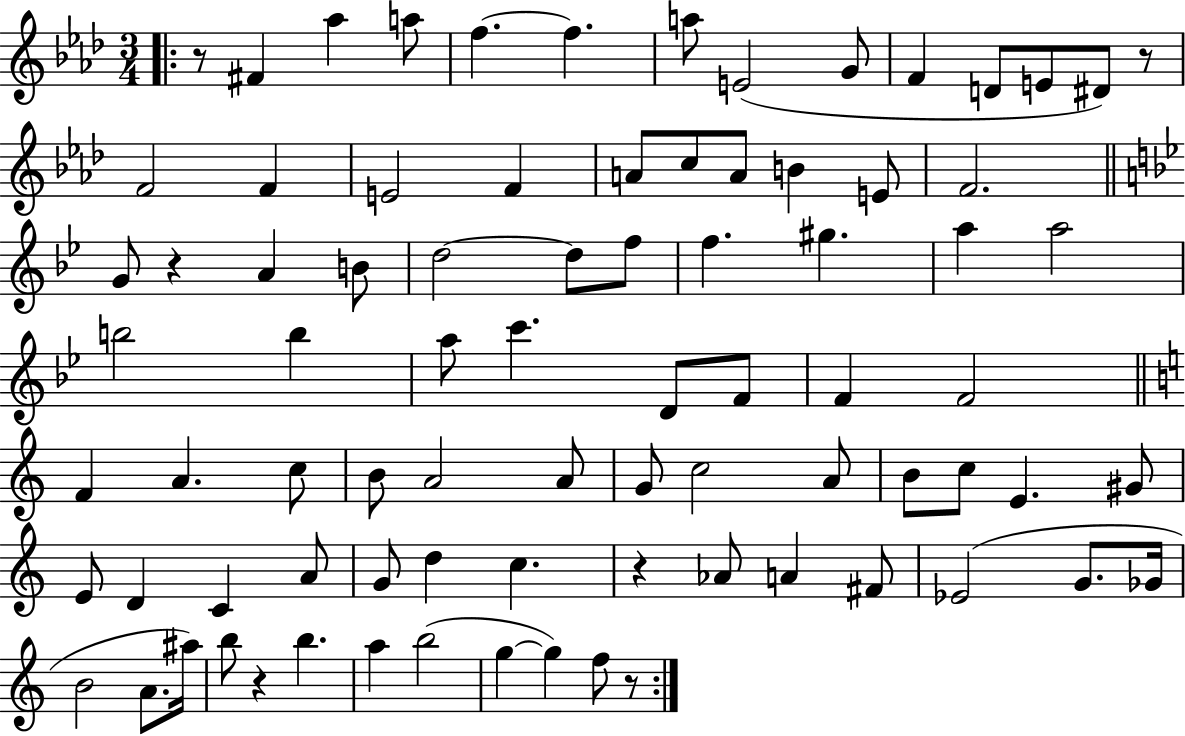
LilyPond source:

{
  \clef treble
  \numericTimeSignature
  \time 3/4
  \key aes \major
  \repeat volta 2 { \bar ".|:" r8 fis'4 aes''4 a''8 | f''4.~ f''4. | a''8 e'2( g'8 | f'4 d'8 e'8 dis'8) r8 | \break f'2 f'4 | e'2 f'4 | a'8 c''8 a'8 b'4 e'8 | f'2. | \break \bar "||" \break \key bes \major g'8 r4 a'4 b'8 | d''2~ d''8 f''8 | f''4. gis''4. | a''4 a''2 | \break b''2 b''4 | a''8 c'''4. d'8 f'8 | f'4 f'2 | \bar "||" \break \key c \major f'4 a'4. c''8 | b'8 a'2 a'8 | g'8 c''2 a'8 | b'8 c''8 e'4. gis'8 | \break e'8 d'4 c'4 a'8 | g'8 d''4 c''4. | r4 aes'8 a'4 fis'8 | ees'2( g'8. ges'16 | \break b'2 a'8. ais''16) | b''8 r4 b''4. | a''4 b''2( | g''4~ g''4) f''8 r8 | \break }
}